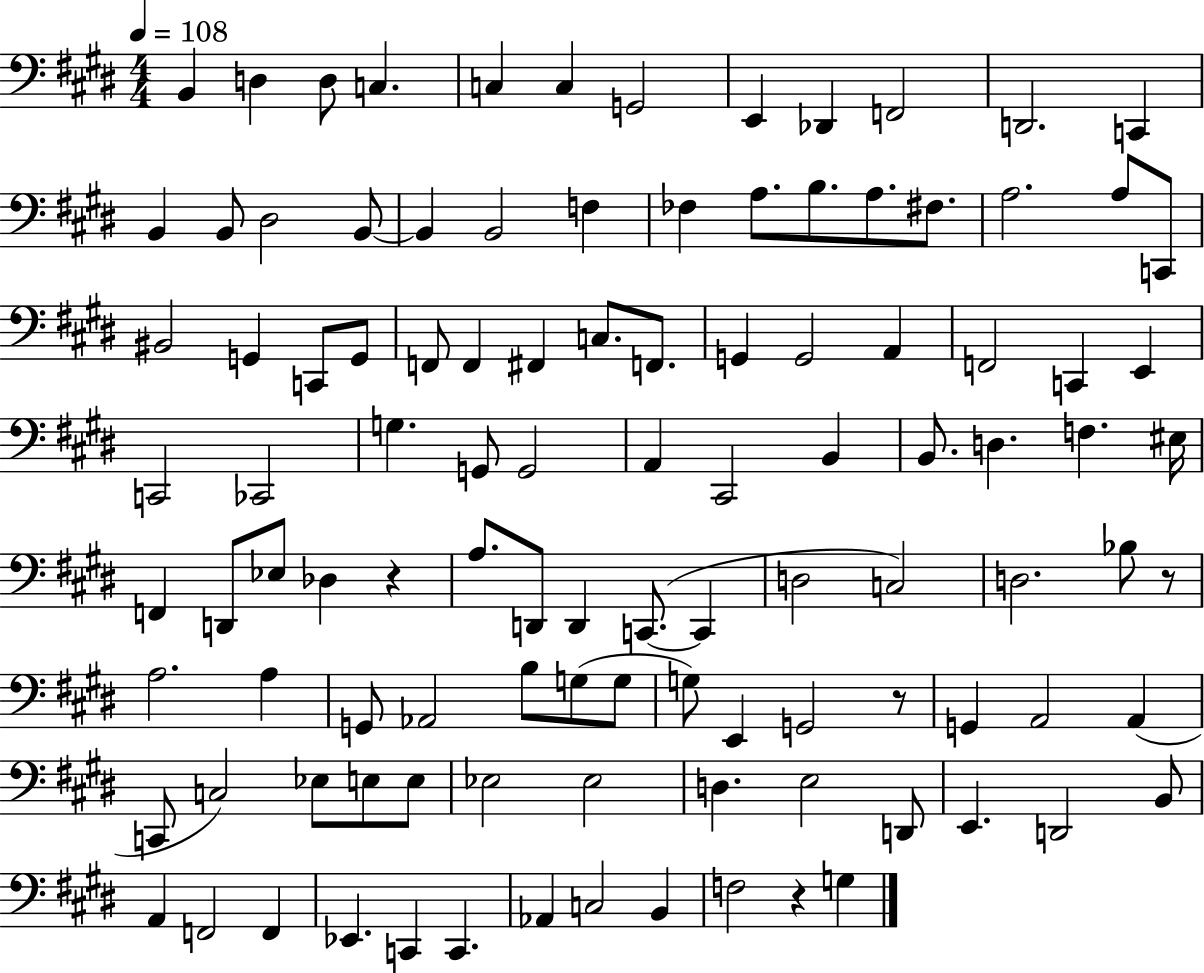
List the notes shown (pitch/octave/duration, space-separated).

B2/q D3/q D3/e C3/q. C3/q C3/q G2/h E2/q Db2/q F2/h D2/h. C2/q B2/q B2/e D#3/h B2/e B2/q B2/h F3/q Fb3/q A3/e. B3/e. A3/e. F#3/e. A3/h. A3/e C2/e B#2/h G2/q C2/e G2/e F2/e F2/q F#2/q C3/e. F2/e. G2/q G2/h A2/q F2/h C2/q E2/q C2/h Cb2/h G3/q. G2/e G2/h A2/q C#2/h B2/q B2/e. D3/q. F3/q. E#3/s F2/q D2/e Eb3/e Db3/q R/q A3/e. D2/e D2/q C2/e. C2/q D3/h C3/h D3/h. Bb3/e R/e A3/h. A3/q G2/e Ab2/h B3/e G3/e G3/e G3/e E2/q G2/h R/e G2/q A2/h A2/q C2/e C3/h Eb3/e E3/e E3/e Eb3/h Eb3/h D3/q. E3/h D2/e E2/q. D2/h B2/e A2/q F2/h F2/q Eb2/q. C2/q C2/q. Ab2/q C3/h B2/q F3/h R/q G3/q